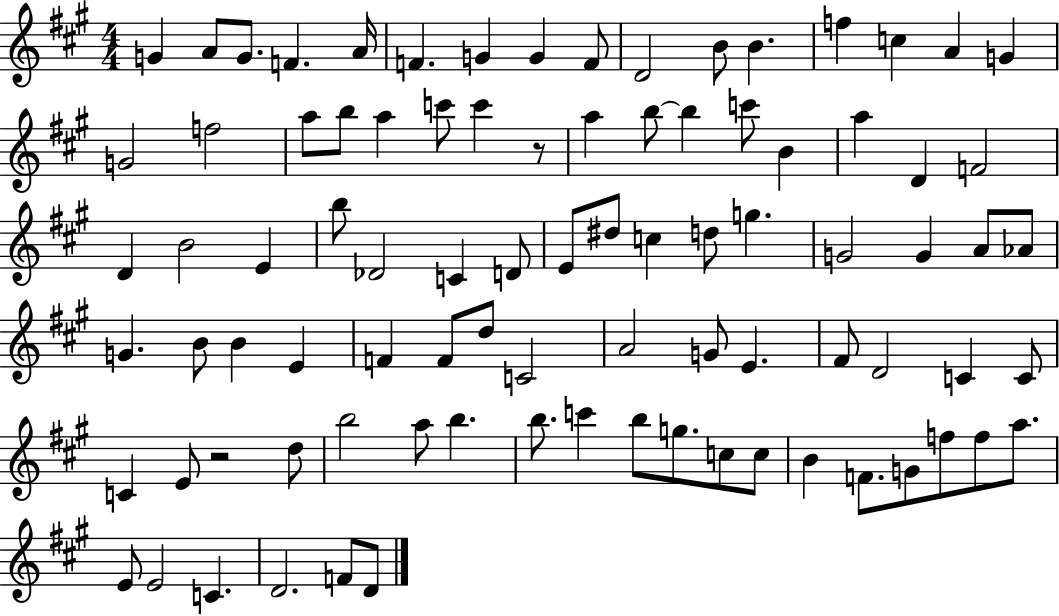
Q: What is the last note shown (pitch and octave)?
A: D4